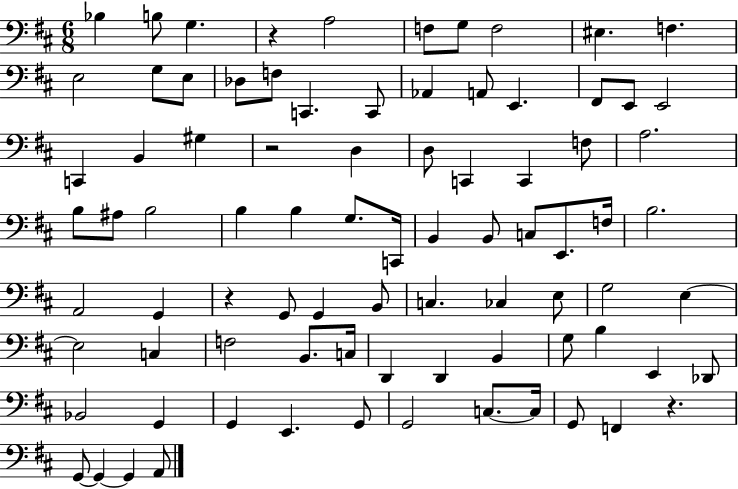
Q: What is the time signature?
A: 6/8